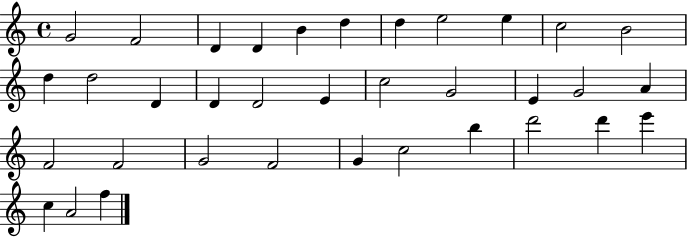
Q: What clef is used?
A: treble